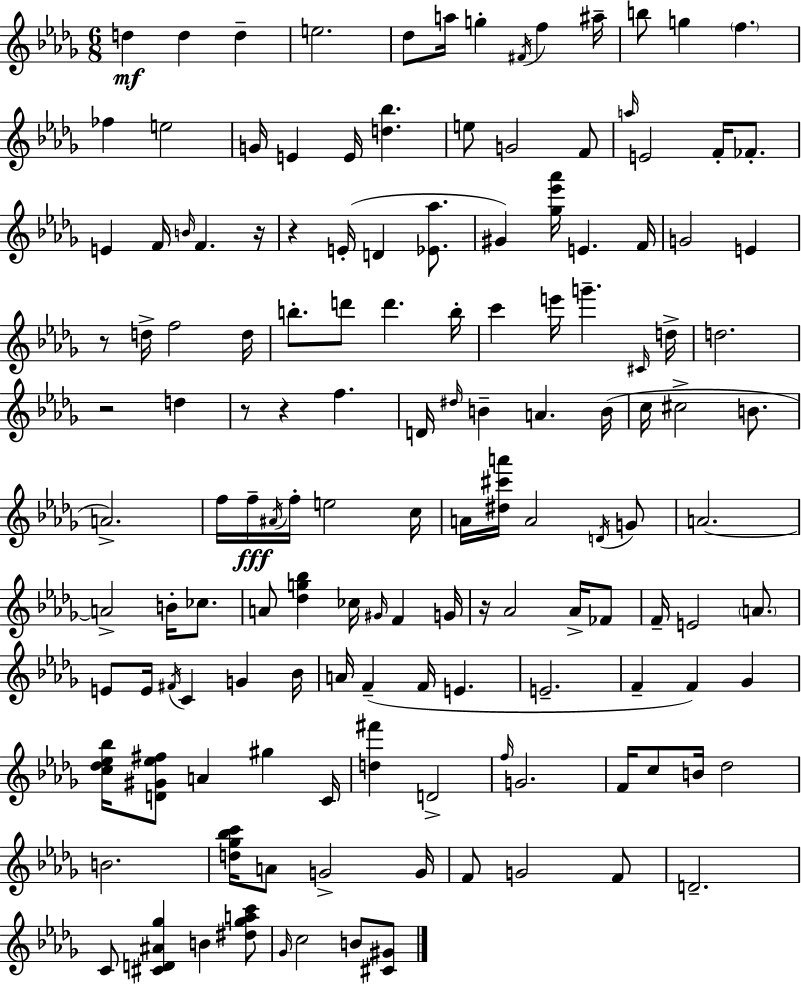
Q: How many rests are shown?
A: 7